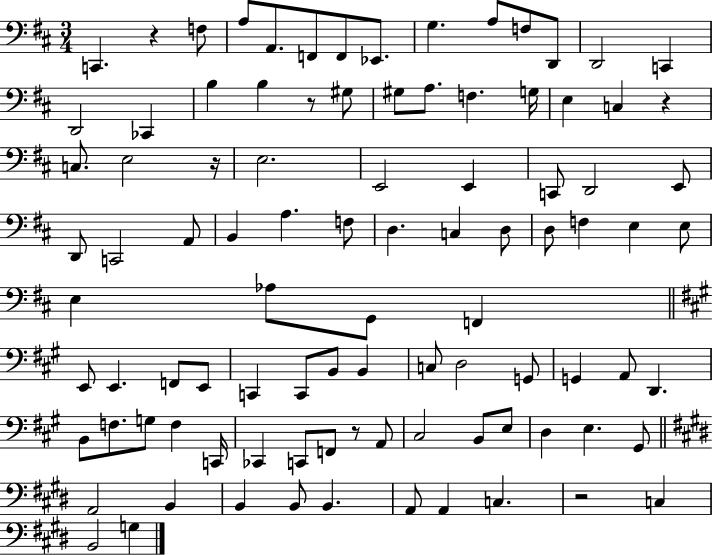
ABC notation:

X:1
T:
M:3/4
L:1/8
K:D clef=bass
=C,,3 z2 =F, | A, A,,3/2 =F,, =F,, _E,,3/2 | G,3 A, =F, D,, | D,,4 =C,,2 |
D,,4 _C,,2 | B,2 B,2 z ^G, | ^G, A,3/2 =F,3 =G,/2 | E,2 =C,2 z2 |
=C,3/2 E,4 z/2 | E,6 | E,,4 E,,2 | =C,, D,,4 E,, |
D,, =C,,4 A,, | B,,2 A,3 =F, | D,3 =C,2 D, | D, =F,2 E,2 E, |
E,2 _A, G,, =F,,2 ||
K:A clef=bass
E,, E,,3 =F,, E,, | =C,,2 =C,, B,, B,,2 | =C, D,4 =G,, | =G,,2 A,, D,,3 |
B,, =F,3/2 =G, =F,2 =C,,/2 | _C,,2 =C,, =F,, z A,, | C,4 B,, E, | D,2 E,3 G,, ||
K:E clef=bass
A,,4 B,,2 | B,,2 B,, B,,3 | A,, A,,2 =C,3 | z4 =C,2 |
B,,4 =G,2 |]